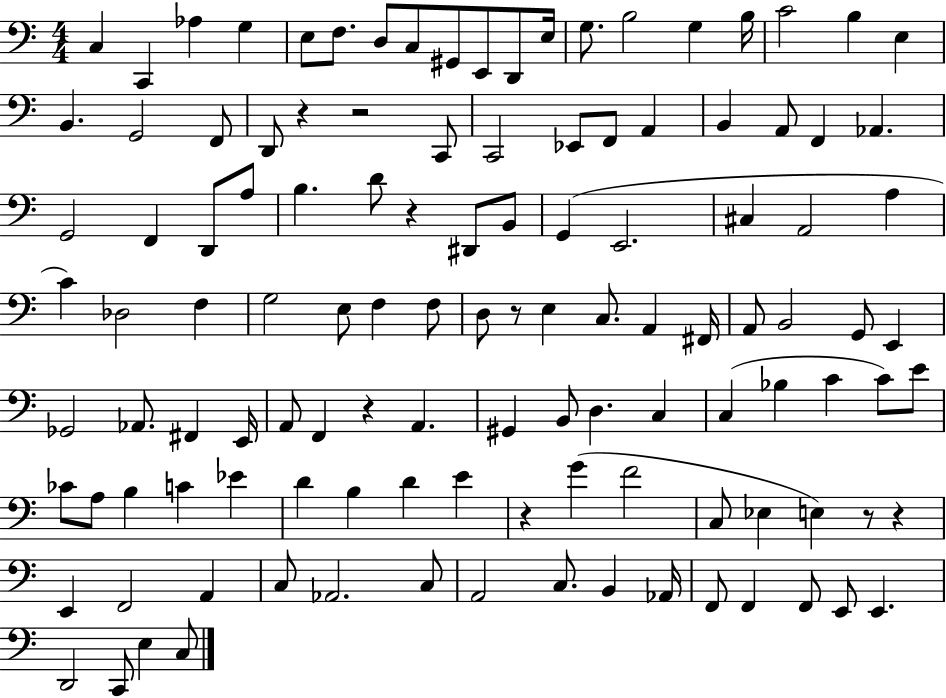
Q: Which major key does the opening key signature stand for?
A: C major